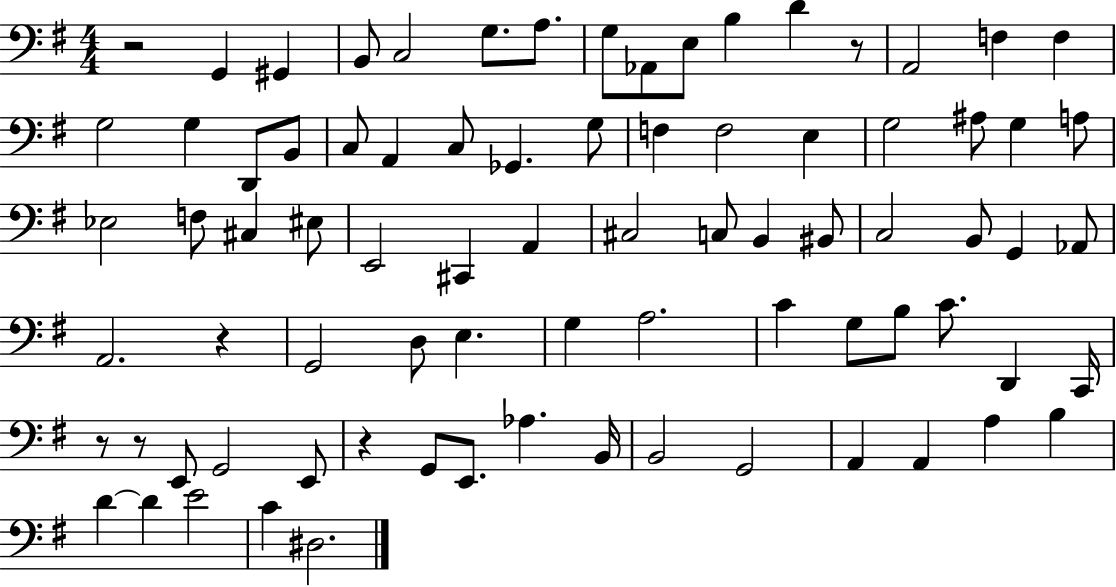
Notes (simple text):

R/h G2/q G#2/q B2/e C3/h G3/e. A3/e. G3/e Ab2/e E3/e B3/q D4/q R/e A2/h F3/q F3/q G3/h G3/q D2/e B2/e C3/e A2/q C3/e Gb2/q. G3/e F3/q F3/h E3/q G3/h A#3/e G3/q A3/e Eb3/h F3/e C#3/q E#3/e E2/h C#2/q A2/q C#3/h C3/e B2/q B#2/e C3/h B2/e G2/q Ab2/e A2/h. R/q G2/h D3/e E3/q. G3/q A3/h. C4/q G3/e B3/e C4/e. D2/q C2/s R/e R/e E2/e G2/h E2/e R/q G2/e E2/e. Ab3/q. B2/s B2/h G2/h A2/q A2/q A3/q B3/q D4/q D4/q E4/h C4/q D#3/h.